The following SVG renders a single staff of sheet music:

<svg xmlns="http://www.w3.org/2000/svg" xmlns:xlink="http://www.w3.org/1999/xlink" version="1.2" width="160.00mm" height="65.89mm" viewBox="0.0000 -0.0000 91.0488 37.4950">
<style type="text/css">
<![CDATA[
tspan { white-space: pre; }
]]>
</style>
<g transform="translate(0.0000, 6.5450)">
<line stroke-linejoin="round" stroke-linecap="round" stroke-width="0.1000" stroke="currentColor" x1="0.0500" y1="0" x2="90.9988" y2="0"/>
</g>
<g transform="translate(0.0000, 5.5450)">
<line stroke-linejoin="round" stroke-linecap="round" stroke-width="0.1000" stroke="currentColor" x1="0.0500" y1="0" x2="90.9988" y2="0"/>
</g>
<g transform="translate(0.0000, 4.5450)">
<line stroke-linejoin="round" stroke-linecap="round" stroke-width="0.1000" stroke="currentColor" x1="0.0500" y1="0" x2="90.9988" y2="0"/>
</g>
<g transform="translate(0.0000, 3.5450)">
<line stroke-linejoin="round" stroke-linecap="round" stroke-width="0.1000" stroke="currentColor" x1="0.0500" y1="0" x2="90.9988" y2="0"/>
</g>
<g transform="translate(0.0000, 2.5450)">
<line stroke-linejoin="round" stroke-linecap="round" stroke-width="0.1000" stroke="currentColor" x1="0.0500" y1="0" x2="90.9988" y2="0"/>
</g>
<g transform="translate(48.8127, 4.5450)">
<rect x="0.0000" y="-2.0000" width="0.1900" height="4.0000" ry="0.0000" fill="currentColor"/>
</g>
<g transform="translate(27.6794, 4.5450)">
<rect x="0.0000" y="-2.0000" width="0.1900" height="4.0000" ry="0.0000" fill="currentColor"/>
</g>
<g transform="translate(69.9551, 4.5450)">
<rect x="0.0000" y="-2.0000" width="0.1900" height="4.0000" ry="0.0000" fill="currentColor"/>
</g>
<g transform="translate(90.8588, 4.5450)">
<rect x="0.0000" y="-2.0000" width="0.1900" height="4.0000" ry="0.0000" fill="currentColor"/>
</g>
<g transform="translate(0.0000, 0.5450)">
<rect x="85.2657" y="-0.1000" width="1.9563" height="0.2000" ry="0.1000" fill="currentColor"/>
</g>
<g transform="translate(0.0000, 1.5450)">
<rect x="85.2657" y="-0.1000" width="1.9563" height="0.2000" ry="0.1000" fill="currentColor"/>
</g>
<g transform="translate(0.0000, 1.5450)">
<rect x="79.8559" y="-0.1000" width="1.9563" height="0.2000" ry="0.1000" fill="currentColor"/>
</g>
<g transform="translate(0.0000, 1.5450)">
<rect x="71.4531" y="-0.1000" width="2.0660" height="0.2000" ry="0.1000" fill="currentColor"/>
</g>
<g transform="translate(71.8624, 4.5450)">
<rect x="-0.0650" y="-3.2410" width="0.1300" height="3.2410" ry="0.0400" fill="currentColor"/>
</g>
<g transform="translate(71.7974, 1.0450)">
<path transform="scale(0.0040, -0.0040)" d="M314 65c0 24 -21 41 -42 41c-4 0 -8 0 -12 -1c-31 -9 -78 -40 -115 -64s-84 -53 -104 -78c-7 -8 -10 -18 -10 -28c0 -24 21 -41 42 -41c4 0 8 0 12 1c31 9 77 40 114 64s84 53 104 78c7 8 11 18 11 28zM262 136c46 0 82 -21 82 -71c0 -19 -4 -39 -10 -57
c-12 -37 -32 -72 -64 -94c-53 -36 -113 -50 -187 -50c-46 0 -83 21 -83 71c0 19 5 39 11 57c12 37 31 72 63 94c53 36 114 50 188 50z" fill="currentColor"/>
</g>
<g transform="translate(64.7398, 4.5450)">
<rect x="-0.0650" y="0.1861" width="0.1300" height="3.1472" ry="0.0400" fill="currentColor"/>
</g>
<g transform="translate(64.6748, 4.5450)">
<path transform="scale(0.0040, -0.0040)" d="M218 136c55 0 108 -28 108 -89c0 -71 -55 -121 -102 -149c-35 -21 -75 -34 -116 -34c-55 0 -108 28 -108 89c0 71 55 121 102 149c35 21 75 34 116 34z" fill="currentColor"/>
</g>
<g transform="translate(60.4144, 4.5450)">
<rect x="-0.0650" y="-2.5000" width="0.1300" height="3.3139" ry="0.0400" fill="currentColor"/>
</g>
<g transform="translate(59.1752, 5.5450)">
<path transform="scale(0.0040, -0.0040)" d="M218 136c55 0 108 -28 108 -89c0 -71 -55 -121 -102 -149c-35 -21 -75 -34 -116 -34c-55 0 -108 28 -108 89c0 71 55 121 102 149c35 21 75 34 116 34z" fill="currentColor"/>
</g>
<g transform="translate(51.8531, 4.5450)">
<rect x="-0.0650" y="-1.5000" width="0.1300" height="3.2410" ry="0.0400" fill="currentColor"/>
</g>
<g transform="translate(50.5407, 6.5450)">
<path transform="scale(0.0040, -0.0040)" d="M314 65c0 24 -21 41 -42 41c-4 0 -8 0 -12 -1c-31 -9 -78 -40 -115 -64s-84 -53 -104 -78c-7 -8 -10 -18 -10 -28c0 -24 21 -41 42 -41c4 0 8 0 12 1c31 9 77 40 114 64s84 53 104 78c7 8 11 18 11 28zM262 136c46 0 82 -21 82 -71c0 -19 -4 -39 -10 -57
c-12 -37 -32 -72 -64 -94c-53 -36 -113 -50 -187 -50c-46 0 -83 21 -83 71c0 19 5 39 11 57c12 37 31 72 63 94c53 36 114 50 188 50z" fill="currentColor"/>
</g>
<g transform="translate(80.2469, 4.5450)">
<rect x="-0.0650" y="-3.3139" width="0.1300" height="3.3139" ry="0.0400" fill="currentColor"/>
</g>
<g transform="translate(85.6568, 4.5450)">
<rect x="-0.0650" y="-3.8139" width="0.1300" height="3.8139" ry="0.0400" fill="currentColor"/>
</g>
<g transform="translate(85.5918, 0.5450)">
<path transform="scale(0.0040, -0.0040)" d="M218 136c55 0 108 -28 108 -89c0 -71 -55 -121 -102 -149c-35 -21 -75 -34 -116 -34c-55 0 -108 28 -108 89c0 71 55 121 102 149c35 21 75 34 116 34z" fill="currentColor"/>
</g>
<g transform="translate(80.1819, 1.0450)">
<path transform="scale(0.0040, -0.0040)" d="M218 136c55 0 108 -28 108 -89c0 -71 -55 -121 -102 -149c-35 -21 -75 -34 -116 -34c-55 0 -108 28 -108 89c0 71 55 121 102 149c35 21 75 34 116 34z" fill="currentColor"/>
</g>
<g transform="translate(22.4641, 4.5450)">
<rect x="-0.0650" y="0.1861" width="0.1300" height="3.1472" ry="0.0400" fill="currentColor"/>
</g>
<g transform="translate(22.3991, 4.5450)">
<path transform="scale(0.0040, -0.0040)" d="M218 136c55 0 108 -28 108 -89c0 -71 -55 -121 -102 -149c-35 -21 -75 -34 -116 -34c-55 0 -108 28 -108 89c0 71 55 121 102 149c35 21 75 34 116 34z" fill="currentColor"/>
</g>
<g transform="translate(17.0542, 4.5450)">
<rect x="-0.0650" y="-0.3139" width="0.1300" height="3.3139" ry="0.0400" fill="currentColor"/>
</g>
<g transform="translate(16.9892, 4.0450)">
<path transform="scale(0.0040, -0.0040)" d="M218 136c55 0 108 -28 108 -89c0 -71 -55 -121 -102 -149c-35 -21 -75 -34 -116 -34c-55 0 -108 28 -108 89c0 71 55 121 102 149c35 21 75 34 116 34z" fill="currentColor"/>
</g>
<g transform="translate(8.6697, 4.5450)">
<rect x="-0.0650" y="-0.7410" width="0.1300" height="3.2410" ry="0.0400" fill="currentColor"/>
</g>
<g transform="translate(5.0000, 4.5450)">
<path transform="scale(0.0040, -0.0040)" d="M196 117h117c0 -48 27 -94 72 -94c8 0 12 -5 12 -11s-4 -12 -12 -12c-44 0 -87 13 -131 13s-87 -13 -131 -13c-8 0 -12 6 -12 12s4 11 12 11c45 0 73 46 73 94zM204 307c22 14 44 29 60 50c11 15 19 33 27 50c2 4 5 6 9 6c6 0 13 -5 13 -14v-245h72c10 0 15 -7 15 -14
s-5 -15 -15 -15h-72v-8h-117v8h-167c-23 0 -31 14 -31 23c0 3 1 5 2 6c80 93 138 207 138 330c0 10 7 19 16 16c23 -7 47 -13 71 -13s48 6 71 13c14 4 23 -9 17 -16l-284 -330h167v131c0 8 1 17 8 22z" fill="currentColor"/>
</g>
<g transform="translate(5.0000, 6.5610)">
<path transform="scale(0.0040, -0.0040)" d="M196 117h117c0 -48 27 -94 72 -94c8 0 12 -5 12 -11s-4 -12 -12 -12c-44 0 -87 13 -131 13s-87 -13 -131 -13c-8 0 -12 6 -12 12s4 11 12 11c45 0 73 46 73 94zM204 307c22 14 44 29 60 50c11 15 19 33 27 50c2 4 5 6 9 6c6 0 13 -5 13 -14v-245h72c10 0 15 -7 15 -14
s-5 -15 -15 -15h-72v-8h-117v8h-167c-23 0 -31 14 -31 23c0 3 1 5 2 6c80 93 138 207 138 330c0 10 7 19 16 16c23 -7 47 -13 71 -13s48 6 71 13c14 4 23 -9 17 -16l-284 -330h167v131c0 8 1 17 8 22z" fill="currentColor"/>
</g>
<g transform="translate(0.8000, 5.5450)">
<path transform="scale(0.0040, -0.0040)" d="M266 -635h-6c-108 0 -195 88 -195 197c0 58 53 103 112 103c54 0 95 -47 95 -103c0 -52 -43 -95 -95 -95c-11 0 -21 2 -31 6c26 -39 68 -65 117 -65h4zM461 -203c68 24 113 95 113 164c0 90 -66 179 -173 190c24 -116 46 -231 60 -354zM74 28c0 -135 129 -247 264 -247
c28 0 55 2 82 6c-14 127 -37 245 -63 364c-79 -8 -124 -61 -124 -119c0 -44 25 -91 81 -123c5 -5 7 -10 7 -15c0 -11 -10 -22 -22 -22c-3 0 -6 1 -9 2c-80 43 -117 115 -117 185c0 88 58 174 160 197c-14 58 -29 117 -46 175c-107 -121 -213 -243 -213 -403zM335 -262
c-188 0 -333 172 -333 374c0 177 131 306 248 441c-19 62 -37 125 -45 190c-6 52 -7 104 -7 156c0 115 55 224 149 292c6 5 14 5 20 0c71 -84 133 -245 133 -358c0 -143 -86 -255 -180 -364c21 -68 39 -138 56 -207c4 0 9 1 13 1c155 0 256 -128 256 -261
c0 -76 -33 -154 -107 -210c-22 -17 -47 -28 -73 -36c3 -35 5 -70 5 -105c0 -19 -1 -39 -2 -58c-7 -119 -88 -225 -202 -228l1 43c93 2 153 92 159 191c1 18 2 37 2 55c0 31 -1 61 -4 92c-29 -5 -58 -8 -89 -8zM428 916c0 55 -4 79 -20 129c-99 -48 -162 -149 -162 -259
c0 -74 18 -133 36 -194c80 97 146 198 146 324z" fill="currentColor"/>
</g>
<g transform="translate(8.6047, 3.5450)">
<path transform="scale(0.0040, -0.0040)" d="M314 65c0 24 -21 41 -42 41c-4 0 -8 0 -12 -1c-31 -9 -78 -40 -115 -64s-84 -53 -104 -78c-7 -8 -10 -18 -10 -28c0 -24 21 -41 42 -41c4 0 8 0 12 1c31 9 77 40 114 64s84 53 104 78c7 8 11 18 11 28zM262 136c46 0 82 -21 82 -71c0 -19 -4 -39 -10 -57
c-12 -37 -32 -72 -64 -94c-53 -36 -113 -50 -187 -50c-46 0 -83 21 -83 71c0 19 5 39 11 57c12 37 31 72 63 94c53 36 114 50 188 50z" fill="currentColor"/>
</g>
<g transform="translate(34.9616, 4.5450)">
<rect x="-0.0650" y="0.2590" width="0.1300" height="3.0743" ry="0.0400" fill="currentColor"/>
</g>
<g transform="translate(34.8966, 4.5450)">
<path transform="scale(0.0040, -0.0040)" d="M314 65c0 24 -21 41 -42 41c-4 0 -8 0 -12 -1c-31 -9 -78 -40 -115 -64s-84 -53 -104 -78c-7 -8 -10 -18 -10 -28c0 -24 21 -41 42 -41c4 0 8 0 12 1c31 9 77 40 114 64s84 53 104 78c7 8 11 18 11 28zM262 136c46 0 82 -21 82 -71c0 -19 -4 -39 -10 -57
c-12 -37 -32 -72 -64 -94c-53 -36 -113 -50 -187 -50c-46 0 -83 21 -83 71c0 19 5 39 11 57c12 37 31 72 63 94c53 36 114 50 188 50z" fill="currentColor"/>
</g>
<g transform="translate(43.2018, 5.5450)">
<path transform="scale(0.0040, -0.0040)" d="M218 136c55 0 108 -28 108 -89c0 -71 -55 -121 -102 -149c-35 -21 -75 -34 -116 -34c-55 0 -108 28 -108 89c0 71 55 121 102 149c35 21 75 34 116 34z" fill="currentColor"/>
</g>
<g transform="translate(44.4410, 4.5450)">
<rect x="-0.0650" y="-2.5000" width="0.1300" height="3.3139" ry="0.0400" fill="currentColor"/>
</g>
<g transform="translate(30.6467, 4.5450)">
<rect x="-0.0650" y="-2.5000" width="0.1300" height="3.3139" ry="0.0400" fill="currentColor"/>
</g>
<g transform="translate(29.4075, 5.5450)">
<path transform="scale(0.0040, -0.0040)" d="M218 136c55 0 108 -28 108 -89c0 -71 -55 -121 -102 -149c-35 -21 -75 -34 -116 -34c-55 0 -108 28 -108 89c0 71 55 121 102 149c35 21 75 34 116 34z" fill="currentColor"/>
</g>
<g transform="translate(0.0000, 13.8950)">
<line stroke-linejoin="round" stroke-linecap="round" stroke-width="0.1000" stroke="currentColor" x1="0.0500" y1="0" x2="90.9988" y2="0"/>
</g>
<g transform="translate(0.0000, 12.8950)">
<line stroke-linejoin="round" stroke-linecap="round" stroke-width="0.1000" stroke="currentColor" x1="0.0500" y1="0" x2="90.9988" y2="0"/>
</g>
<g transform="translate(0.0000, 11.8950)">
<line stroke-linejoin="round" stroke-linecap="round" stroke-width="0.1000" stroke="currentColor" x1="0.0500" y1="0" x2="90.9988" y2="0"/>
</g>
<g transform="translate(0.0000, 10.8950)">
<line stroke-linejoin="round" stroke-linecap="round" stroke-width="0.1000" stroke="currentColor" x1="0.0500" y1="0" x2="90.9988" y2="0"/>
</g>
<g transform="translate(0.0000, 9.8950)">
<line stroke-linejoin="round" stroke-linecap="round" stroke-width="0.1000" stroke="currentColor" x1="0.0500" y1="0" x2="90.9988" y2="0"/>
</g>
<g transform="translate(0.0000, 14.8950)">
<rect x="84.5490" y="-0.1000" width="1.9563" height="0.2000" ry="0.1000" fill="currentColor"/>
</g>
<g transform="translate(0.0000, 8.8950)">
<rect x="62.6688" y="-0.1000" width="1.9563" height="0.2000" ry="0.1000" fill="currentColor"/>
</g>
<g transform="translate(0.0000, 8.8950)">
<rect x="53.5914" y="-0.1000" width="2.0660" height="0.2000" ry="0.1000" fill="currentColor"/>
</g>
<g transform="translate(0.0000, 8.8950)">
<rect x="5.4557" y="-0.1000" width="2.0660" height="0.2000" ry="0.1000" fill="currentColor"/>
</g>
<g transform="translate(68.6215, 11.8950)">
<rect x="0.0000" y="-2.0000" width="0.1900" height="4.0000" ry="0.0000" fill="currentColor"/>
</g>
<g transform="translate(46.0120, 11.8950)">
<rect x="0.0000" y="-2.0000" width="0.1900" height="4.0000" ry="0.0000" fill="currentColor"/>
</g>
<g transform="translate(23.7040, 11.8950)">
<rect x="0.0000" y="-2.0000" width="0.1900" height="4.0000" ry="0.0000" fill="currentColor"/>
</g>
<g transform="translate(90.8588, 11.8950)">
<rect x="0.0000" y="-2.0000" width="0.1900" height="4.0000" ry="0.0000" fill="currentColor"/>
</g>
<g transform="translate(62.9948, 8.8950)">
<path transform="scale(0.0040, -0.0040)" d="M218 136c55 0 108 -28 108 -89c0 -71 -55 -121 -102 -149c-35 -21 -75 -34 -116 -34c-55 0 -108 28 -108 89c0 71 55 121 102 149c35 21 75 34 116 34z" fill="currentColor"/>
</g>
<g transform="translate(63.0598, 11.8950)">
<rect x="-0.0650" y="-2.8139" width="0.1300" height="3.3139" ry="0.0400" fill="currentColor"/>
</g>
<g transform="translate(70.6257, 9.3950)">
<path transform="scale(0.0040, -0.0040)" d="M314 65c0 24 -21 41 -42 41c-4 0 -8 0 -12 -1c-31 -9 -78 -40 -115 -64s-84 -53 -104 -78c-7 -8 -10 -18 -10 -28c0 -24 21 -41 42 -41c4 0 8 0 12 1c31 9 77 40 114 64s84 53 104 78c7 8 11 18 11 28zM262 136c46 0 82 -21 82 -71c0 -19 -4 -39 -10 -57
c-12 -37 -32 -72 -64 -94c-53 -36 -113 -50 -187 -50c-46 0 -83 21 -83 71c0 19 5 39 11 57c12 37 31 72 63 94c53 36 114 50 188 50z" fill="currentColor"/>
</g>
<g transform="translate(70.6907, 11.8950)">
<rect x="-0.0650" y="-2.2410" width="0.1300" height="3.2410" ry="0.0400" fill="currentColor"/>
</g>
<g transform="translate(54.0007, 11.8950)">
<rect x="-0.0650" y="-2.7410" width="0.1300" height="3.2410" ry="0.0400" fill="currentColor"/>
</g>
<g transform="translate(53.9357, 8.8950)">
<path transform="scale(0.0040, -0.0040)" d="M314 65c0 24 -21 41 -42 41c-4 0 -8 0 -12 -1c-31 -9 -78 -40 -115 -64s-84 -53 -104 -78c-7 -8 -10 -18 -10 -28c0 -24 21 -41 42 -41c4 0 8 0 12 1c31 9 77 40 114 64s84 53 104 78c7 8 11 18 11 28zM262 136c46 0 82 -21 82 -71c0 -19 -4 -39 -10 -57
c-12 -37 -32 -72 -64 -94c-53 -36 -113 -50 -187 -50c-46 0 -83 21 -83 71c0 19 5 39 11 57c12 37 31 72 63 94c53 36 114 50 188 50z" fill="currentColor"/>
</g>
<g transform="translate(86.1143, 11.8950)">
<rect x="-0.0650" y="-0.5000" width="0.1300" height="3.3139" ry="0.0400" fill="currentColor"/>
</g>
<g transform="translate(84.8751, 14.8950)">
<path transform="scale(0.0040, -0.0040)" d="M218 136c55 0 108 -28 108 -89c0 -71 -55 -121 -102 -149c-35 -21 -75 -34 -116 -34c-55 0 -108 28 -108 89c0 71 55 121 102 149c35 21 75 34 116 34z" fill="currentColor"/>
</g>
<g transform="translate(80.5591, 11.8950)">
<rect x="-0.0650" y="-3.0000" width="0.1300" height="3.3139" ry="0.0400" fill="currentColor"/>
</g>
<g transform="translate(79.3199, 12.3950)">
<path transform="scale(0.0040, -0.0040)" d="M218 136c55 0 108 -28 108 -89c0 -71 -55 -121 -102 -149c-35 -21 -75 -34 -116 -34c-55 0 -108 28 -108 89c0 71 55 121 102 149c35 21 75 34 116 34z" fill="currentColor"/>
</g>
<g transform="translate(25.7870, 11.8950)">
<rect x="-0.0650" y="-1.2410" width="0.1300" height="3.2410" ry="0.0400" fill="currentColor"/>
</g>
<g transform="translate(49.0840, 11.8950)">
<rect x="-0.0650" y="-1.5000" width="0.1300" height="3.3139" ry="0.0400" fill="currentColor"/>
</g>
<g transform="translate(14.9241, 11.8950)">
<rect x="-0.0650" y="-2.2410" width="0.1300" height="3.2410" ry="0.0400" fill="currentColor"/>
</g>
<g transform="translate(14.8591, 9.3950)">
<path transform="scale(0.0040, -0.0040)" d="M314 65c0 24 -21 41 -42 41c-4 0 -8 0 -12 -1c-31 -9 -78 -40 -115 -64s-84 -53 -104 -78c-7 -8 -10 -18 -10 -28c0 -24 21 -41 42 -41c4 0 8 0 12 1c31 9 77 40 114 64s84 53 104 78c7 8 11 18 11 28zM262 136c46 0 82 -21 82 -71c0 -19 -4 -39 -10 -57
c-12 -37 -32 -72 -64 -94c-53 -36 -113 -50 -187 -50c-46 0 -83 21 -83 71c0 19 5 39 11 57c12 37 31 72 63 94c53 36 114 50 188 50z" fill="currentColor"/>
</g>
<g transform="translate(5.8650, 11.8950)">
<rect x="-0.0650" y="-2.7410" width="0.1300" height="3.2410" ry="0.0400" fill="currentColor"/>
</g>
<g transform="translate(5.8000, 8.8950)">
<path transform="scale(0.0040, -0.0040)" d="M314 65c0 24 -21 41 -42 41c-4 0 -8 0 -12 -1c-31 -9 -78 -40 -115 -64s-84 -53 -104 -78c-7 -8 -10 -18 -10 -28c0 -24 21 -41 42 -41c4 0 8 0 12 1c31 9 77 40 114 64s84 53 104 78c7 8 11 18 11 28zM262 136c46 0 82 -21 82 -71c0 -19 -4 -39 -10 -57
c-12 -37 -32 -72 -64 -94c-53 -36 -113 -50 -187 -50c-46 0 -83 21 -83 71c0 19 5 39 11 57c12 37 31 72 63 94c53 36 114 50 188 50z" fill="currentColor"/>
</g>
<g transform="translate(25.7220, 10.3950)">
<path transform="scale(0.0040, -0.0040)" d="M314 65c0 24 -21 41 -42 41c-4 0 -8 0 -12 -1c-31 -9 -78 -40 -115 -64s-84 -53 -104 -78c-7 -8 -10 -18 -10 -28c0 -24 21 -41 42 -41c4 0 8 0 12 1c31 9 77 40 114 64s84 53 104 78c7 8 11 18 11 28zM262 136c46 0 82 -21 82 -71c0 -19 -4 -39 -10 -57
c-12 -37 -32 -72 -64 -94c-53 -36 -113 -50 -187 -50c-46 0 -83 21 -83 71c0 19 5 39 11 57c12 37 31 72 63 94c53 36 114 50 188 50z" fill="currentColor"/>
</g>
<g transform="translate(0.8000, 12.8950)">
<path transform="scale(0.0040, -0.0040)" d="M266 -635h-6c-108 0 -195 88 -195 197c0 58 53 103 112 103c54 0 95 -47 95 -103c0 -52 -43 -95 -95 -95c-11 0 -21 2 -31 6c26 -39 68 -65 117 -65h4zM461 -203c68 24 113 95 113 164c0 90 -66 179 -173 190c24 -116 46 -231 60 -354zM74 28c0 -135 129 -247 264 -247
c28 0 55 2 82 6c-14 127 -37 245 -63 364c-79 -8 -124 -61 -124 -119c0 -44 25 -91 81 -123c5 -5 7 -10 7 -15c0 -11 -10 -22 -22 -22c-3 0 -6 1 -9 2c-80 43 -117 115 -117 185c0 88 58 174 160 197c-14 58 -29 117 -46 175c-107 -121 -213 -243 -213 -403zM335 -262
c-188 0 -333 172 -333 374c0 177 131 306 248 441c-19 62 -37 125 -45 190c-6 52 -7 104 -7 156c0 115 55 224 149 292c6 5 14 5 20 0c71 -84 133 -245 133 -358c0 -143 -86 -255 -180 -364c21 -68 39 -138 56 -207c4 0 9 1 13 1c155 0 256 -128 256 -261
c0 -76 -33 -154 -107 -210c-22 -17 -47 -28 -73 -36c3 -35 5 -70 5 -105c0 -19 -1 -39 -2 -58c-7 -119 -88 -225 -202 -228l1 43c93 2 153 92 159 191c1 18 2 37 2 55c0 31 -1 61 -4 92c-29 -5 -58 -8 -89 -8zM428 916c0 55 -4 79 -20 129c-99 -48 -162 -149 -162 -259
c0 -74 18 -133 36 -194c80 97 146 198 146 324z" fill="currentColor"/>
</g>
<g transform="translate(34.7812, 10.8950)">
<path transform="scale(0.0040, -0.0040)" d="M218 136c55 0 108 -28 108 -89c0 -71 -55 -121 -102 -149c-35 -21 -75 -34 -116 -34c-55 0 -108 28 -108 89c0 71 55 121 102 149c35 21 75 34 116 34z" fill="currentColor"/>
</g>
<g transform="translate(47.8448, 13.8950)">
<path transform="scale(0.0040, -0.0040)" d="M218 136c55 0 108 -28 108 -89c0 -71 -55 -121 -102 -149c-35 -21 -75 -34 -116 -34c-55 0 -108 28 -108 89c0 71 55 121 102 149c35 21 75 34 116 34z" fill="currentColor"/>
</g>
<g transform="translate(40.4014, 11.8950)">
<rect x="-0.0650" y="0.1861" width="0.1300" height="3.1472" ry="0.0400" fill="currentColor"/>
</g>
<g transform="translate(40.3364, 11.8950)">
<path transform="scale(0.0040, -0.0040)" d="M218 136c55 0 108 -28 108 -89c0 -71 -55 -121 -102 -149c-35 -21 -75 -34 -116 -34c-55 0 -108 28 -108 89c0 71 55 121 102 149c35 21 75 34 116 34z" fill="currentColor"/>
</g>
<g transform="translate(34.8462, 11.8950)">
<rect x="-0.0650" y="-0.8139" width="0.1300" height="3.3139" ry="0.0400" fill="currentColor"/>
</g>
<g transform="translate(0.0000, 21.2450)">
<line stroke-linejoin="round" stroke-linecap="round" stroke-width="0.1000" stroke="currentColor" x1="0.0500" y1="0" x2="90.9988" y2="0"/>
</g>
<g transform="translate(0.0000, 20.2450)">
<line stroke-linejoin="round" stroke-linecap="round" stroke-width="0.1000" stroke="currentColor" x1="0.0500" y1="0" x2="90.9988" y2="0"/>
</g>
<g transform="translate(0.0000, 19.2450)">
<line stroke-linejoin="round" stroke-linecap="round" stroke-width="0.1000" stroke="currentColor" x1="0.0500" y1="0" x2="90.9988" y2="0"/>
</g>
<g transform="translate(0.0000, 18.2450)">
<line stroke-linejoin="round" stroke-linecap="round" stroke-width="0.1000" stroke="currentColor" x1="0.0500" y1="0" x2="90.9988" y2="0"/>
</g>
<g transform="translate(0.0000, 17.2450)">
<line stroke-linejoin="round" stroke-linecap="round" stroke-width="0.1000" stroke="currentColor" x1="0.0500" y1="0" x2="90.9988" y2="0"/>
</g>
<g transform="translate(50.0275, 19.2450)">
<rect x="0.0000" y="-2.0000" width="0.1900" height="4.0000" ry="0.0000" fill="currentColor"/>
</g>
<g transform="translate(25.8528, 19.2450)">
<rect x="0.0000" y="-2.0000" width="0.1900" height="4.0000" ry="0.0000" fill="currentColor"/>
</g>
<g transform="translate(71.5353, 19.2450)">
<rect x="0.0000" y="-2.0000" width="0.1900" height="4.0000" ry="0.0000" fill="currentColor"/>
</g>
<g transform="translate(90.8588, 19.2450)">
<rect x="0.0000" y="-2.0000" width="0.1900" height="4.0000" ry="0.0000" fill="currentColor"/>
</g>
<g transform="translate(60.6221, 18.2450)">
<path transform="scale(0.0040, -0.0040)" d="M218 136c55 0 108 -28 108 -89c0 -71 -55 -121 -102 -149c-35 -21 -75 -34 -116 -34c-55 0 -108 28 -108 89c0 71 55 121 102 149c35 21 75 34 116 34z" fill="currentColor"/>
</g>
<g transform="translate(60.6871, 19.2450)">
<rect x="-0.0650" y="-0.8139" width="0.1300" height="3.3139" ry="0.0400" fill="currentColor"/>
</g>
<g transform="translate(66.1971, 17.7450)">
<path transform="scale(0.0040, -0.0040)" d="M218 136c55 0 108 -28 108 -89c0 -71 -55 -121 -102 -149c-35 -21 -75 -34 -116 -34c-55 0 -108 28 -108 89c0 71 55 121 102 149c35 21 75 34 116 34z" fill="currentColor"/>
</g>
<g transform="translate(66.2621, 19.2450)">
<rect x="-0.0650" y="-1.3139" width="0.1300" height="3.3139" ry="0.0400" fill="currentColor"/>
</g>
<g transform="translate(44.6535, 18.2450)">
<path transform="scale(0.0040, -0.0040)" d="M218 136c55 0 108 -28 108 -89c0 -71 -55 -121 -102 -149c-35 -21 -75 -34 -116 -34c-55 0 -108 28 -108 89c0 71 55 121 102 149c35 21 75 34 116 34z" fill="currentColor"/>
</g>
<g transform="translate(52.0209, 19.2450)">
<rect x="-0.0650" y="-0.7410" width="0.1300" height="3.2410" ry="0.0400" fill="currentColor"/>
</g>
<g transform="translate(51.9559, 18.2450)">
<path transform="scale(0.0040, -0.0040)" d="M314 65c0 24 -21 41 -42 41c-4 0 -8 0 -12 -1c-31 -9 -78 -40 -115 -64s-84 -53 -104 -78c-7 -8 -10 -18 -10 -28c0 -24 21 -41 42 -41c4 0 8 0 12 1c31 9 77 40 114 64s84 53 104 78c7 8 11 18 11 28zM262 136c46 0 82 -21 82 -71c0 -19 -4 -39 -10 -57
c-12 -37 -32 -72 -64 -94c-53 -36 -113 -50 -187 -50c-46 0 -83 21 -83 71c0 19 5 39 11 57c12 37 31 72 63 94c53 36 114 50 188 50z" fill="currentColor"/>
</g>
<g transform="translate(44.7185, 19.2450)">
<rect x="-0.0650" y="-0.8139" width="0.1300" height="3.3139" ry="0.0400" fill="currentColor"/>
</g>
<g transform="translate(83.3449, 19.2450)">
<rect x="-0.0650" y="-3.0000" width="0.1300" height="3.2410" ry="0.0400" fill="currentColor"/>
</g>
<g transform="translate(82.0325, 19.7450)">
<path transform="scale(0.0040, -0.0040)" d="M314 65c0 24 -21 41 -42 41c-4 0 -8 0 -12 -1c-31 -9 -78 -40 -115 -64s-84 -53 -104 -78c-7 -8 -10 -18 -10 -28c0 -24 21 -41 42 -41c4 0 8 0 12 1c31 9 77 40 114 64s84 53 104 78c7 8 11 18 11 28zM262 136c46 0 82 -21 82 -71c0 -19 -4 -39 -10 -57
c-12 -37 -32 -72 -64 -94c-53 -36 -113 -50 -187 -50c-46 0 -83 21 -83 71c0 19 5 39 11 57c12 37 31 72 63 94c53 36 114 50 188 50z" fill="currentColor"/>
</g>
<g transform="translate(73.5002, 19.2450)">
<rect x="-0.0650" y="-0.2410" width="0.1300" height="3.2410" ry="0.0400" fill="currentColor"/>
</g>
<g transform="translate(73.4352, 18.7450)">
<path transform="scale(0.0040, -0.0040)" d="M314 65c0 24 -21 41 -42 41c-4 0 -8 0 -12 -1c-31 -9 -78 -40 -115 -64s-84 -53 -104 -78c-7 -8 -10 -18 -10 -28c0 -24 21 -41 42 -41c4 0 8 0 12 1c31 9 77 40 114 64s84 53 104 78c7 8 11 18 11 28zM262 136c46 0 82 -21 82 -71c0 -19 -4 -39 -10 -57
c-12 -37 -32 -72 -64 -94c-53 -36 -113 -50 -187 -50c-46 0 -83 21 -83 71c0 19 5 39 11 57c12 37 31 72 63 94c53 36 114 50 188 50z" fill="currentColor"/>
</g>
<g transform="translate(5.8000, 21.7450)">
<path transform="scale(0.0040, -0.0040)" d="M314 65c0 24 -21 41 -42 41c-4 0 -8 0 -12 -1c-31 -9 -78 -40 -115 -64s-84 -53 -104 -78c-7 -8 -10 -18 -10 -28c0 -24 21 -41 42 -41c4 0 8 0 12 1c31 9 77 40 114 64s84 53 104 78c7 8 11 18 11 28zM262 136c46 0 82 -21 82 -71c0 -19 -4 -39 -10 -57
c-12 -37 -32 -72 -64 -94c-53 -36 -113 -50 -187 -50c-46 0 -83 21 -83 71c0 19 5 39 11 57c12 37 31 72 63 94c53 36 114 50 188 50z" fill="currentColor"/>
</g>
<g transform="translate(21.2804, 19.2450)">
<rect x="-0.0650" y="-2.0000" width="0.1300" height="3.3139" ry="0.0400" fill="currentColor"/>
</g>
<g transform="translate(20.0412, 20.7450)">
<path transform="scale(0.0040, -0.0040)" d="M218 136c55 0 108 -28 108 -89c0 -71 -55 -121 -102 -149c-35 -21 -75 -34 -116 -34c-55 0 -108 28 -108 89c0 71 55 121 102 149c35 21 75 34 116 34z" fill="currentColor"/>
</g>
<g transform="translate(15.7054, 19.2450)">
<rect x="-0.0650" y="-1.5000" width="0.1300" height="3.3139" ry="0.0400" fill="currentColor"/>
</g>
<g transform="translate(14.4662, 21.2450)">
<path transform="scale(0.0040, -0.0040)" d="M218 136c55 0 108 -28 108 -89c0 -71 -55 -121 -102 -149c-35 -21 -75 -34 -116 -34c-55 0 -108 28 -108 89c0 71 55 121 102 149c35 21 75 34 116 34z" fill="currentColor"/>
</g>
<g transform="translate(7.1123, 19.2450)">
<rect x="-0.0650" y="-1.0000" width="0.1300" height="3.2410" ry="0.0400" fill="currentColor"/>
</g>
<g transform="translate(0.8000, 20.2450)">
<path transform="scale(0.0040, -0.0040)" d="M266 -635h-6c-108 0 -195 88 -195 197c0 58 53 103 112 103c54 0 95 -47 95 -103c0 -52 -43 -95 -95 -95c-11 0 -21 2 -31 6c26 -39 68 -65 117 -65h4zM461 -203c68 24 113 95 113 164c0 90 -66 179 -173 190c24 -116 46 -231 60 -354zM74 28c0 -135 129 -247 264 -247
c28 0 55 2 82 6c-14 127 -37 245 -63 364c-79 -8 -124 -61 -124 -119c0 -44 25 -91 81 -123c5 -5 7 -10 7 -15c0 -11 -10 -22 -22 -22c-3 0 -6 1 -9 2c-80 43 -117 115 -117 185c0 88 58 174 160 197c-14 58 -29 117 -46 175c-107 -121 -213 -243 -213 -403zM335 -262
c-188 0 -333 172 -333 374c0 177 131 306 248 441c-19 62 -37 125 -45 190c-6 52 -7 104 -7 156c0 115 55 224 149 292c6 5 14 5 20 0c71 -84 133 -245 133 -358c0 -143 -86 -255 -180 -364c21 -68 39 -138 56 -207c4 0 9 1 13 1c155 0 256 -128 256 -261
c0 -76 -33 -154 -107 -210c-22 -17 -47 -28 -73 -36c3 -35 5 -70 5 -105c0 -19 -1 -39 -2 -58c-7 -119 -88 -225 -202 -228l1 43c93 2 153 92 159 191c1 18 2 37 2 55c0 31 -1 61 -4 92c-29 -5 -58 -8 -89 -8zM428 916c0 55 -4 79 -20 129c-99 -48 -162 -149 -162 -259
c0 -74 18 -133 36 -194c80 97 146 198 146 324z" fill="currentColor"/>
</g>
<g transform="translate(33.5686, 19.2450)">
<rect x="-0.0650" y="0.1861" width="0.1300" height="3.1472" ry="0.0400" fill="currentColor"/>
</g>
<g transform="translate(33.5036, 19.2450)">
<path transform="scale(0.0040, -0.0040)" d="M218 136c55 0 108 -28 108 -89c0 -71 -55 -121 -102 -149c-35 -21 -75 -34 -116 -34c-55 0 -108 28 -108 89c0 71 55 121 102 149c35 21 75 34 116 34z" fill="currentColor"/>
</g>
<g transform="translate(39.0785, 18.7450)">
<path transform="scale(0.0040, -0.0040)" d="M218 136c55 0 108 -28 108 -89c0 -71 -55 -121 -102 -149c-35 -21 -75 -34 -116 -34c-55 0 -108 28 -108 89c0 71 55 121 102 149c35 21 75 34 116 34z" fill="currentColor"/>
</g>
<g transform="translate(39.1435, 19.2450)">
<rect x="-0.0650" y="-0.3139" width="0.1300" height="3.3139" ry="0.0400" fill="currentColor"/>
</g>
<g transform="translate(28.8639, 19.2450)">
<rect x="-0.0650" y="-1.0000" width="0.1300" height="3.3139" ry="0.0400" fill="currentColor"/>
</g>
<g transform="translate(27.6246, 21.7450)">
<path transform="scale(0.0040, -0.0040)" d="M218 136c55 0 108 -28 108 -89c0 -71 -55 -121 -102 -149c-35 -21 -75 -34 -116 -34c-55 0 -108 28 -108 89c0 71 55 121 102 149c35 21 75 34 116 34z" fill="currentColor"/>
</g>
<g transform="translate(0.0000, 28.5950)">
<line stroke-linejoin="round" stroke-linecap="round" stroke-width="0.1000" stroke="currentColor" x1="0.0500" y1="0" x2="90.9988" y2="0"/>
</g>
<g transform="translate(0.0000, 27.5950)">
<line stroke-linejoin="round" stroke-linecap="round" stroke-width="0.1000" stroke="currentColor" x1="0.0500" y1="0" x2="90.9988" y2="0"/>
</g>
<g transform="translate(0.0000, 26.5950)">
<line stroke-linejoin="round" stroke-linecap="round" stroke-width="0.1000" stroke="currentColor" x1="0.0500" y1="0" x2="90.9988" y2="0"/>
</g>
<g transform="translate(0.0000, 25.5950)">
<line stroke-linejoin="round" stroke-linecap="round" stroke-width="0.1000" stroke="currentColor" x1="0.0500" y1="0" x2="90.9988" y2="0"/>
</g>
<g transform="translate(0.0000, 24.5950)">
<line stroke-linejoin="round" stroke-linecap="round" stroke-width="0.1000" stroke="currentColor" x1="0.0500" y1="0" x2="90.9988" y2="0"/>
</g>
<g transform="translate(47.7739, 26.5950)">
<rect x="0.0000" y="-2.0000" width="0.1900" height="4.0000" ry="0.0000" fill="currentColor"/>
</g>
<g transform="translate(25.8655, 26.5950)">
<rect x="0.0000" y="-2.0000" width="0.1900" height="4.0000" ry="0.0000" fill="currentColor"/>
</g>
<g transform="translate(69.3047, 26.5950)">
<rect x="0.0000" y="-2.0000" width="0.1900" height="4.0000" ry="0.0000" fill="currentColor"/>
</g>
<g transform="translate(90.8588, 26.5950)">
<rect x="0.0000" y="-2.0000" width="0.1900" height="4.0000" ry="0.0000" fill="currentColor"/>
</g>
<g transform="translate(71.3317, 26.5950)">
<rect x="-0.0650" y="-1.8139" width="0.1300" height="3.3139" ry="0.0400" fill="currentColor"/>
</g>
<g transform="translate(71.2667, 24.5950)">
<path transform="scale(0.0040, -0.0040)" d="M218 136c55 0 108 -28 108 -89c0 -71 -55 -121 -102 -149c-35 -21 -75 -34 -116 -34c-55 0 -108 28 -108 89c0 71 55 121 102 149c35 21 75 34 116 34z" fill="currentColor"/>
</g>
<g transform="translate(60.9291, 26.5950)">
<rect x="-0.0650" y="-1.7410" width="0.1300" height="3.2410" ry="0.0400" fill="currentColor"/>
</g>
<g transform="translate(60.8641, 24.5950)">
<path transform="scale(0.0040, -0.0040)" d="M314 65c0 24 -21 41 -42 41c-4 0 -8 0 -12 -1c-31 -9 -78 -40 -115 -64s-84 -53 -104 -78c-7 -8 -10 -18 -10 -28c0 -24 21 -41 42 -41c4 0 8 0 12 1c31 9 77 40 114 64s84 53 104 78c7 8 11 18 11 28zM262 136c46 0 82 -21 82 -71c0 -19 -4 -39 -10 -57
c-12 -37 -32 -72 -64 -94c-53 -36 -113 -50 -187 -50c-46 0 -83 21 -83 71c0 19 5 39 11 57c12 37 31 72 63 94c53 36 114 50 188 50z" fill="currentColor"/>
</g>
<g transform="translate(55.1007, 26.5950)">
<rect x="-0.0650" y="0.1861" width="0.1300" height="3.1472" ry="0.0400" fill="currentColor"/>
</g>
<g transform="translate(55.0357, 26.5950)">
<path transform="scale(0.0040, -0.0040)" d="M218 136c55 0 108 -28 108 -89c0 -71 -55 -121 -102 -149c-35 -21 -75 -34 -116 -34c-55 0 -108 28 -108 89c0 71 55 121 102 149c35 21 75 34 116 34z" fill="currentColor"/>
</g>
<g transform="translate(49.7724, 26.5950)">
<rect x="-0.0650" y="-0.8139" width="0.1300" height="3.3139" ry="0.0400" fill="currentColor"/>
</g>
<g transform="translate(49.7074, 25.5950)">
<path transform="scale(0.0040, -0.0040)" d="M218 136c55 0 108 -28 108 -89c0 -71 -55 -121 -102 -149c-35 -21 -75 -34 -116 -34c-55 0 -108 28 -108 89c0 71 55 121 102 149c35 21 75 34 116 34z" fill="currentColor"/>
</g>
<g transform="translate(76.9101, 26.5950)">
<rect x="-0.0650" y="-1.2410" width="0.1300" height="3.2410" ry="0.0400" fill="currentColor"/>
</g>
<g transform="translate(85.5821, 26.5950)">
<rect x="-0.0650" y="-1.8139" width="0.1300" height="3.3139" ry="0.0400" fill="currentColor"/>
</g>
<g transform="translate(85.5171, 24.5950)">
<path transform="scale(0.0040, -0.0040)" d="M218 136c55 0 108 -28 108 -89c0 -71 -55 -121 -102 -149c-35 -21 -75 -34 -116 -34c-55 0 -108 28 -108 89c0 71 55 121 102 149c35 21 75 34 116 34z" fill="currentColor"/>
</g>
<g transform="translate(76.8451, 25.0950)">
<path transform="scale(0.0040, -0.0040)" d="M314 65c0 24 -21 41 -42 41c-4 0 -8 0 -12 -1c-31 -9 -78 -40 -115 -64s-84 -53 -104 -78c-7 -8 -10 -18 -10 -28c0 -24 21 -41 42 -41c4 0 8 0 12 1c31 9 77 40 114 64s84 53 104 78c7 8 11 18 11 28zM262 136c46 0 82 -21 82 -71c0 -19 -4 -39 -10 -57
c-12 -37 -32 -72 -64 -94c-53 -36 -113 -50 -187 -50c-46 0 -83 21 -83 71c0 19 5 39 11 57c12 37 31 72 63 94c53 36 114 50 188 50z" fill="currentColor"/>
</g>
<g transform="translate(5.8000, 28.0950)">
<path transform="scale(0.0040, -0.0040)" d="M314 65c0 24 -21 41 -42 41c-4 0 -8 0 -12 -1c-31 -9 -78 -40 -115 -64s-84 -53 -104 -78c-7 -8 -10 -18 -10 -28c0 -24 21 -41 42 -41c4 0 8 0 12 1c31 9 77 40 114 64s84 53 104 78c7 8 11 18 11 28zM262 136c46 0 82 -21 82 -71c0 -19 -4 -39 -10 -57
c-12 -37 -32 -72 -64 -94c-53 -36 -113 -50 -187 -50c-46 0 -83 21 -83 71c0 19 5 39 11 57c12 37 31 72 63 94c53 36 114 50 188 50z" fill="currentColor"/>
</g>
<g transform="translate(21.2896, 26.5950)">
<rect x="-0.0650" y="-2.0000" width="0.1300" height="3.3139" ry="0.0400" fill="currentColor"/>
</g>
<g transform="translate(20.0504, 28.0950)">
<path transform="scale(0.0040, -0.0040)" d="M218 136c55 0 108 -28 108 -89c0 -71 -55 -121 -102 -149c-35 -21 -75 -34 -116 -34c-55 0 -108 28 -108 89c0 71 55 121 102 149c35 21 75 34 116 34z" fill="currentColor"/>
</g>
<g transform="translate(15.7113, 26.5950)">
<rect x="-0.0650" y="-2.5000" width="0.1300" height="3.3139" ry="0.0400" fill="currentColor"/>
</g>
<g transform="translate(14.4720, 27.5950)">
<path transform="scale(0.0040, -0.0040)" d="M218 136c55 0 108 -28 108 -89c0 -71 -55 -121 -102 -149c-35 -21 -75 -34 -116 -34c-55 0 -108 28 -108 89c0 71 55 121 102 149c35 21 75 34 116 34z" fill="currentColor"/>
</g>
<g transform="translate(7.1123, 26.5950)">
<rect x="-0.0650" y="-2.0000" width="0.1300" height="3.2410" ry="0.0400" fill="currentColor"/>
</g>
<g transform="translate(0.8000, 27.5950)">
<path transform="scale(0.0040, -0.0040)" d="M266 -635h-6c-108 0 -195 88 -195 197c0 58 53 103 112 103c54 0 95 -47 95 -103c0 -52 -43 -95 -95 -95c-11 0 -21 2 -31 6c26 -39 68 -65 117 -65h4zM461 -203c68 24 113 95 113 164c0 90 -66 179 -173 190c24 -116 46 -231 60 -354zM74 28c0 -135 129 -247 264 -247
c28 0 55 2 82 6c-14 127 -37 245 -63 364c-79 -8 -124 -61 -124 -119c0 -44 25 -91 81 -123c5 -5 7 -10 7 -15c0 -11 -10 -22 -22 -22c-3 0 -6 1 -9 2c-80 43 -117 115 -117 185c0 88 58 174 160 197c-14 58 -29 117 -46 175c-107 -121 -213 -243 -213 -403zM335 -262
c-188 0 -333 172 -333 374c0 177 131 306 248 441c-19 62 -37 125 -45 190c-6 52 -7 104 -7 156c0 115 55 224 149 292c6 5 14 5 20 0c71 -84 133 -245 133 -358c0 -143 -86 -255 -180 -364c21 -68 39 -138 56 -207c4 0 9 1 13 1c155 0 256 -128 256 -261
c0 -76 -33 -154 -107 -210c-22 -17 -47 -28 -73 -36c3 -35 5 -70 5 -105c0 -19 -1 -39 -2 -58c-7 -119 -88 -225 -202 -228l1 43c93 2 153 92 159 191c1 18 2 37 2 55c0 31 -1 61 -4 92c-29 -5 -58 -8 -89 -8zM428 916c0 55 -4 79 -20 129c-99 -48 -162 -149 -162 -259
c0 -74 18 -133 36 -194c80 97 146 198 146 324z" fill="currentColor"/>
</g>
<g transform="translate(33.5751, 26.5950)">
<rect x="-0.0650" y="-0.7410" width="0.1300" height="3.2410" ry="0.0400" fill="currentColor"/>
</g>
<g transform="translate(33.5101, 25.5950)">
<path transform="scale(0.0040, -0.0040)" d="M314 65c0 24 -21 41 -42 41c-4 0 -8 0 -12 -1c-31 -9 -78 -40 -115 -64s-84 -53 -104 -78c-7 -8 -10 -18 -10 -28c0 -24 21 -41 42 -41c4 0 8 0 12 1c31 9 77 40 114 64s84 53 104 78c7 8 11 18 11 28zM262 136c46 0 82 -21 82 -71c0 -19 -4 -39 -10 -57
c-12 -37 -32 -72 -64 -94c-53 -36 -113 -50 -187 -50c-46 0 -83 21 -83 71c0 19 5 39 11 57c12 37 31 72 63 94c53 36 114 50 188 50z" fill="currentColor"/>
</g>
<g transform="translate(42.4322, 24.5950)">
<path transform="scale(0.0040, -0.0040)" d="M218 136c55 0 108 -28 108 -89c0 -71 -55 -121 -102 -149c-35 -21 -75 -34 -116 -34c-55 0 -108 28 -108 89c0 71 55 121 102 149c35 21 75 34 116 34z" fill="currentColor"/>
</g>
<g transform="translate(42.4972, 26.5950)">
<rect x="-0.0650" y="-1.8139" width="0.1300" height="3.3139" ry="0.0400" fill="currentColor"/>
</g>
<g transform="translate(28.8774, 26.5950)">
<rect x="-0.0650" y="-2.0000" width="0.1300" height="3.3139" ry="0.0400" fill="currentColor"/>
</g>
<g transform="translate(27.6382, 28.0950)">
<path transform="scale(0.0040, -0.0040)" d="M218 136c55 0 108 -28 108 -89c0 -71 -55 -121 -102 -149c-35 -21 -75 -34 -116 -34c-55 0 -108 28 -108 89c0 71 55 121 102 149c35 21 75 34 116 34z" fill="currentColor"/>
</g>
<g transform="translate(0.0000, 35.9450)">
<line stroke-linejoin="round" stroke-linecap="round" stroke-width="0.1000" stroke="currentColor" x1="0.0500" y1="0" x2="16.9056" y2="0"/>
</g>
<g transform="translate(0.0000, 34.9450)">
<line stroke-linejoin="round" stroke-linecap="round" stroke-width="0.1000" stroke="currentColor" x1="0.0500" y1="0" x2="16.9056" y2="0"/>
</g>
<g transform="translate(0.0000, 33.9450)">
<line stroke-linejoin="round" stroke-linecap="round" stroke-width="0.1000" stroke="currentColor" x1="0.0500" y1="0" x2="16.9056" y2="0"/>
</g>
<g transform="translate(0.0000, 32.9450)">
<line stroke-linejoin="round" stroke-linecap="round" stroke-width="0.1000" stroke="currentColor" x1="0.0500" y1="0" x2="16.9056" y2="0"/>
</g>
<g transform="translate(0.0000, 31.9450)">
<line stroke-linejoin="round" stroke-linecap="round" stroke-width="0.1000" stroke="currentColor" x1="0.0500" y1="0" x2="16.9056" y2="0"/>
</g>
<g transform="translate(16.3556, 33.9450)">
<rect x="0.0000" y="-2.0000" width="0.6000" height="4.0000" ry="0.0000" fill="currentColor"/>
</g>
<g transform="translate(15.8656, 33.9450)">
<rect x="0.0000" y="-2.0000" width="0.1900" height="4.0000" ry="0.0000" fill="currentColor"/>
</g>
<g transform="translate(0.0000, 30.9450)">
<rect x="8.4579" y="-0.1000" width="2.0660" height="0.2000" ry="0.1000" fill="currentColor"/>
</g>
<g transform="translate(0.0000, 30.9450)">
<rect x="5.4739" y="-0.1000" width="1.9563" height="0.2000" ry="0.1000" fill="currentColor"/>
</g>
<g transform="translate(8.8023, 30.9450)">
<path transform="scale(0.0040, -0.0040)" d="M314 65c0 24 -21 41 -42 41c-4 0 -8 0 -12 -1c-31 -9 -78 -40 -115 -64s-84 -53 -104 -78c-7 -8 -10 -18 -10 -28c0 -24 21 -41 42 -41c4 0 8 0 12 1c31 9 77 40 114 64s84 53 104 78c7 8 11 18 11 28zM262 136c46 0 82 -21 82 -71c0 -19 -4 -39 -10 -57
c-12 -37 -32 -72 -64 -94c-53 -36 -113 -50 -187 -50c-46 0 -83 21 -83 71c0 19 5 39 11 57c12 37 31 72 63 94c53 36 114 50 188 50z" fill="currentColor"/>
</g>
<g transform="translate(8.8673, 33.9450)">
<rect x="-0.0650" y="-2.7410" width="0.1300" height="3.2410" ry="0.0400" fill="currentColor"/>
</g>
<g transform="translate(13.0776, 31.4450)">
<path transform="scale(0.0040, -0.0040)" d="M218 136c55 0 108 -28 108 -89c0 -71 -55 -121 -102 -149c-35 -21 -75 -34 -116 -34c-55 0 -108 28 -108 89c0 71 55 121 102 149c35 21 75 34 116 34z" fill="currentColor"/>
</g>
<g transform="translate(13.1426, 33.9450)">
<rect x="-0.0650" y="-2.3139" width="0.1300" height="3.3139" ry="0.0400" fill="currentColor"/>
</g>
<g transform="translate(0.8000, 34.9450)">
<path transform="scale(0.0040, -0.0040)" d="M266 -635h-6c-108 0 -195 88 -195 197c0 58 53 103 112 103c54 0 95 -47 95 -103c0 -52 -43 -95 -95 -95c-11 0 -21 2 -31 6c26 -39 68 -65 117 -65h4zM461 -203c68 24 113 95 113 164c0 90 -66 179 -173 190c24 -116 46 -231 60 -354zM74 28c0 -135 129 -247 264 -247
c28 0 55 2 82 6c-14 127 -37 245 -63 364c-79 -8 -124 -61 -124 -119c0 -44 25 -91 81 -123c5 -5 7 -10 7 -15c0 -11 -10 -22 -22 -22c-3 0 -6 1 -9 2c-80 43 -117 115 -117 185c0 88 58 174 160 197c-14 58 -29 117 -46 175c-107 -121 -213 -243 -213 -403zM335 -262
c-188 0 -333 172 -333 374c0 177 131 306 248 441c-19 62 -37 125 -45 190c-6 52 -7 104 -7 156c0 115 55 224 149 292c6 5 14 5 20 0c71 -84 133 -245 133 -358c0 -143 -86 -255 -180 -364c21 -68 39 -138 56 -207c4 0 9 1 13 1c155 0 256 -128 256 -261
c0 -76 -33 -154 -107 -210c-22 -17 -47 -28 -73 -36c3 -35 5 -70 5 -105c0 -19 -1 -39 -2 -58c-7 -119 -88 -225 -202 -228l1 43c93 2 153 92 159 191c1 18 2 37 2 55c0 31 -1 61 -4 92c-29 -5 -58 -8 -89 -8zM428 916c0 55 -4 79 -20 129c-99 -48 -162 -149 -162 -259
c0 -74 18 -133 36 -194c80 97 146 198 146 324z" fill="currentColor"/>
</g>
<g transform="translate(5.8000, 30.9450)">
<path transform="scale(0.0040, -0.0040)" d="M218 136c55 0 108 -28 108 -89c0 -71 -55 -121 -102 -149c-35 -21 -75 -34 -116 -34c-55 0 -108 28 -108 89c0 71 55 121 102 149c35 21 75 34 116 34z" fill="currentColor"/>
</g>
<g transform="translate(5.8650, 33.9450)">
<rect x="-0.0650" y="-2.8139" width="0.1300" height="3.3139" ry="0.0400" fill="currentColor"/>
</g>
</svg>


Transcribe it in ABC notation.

X:1
T:
M:4/4
L:1/8
K:C
d4 c2 B2 | G2 B4 G2 | E4 G2 B2 | b4 b2 c'2 |
a4 g4 | e4 d2 B2 | E2 a4 a2 | g4 A2 C2 |
D4 E2 F2 | D2 B2 c2 d2 | d4 d2 e2 | c4 A4 |
F4 G2 F2 | F2 d4 f2 | d2 B2 f4 | f2 e4 f2 |
a2 a4 g2 |]